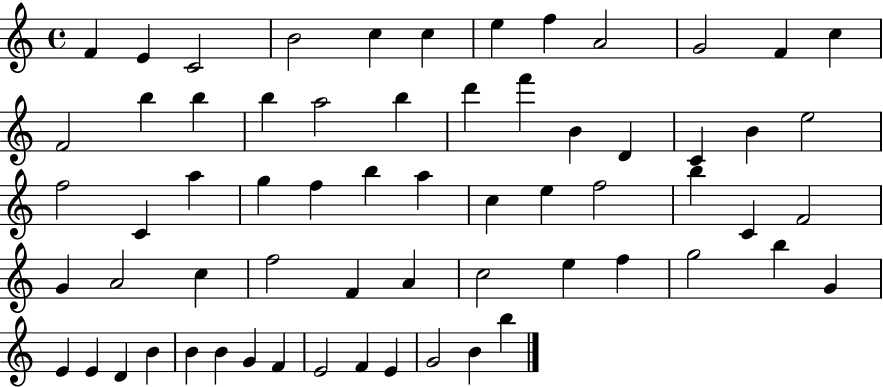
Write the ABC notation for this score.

X:1
T:
M:C
L:1/8
K:C
F2 E2 C4 | B4 c2 c2 | e2 f2 A4 | G4 F2 c2 |
F4 b2 b2 | b2 a4 b2 | d'2 f'2 B2 D2 | C2 B2 e4 |
f4 C2 a2 | g2 f2 b2 a2 | c2 e2 f4 | b2 C2 F4 |
G2 A4 c2 | f4 F2 A2 | c4 e2 f2 | g4 b2 G2 |
E2 E2 D2 B2 | B2 B2 G2 F2 | E4 F2 E2 | G4 B2 b2 |]